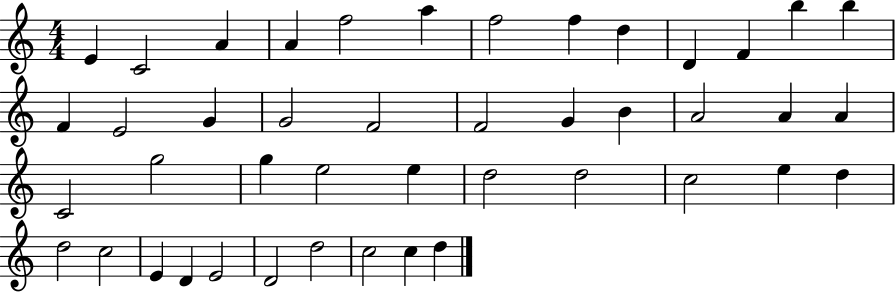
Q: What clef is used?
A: treble